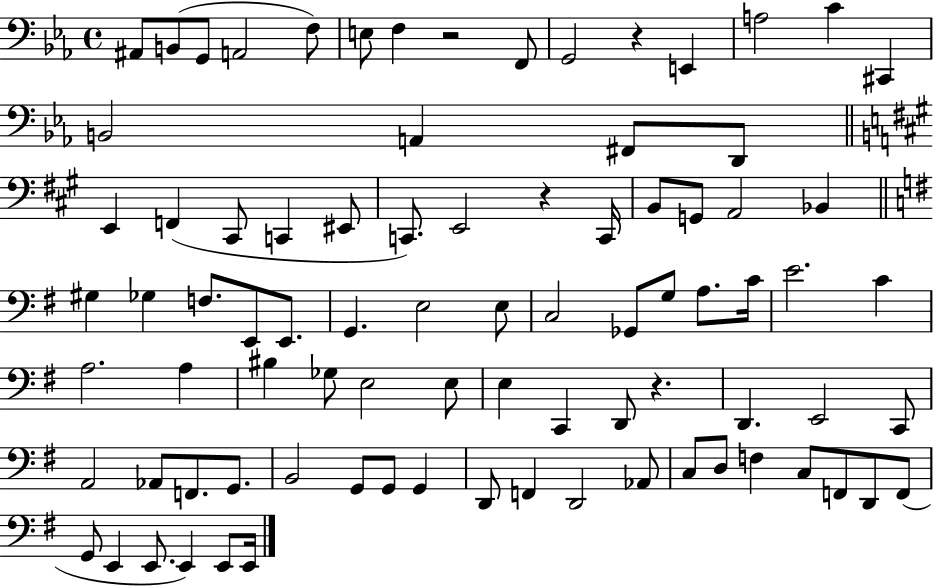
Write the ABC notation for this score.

X:1
T:
M:C
L:1/8
K:Eb clef=bass
^A,, (=B,, G,, =A,,4 F,) | =E, F,2 z4 F,, | G,,4 z2 =E,,2 | =A,4 C2 ^C,,2 |
=B,,4 =A,,2 ^F,, D,, ||
K:A clef=bass
E,,2 (=F,,2 C,, =C,,2 ^E,, | =C,,3/2) E,,4 z2 =C,,/2 | B,, =G,, A,,4 _B,,2 ||
K:Em clef=bass
^G,2 _G,2 =F,3/2 E,, E,,3/2 | G,,3 E,4 E, | C,4 _G,, =G, A,3/2 C/2 | E6 C2 |
A,6 A,2 | ^B,2 _G, E,4 E, | E,2 C,,2 D,, z3 | D,,3 E,,4 C,, |
A,,4 _A,, =F,,3/2 G,,3/2 | B,,4 G,, G,, G,,2 | D,, =F,,2 D,,4 _A,, | C, D, =F,2 C, =F,, D,, (=F,, |
G,, E,,2 E,,3/2 E,,2) E,, E,,/2 |]